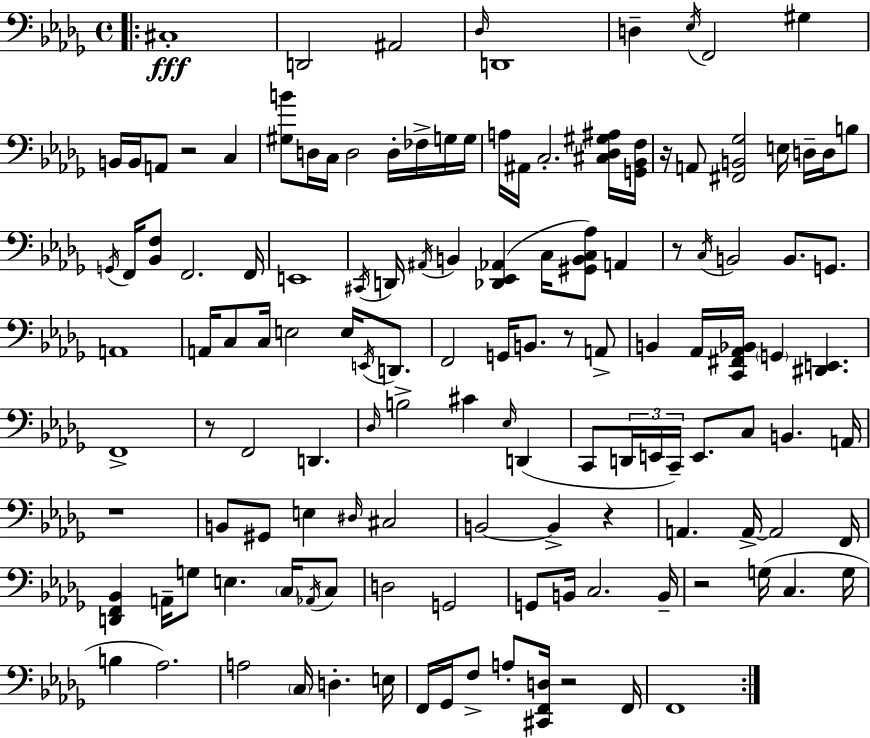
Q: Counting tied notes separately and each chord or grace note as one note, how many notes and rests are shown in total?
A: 132